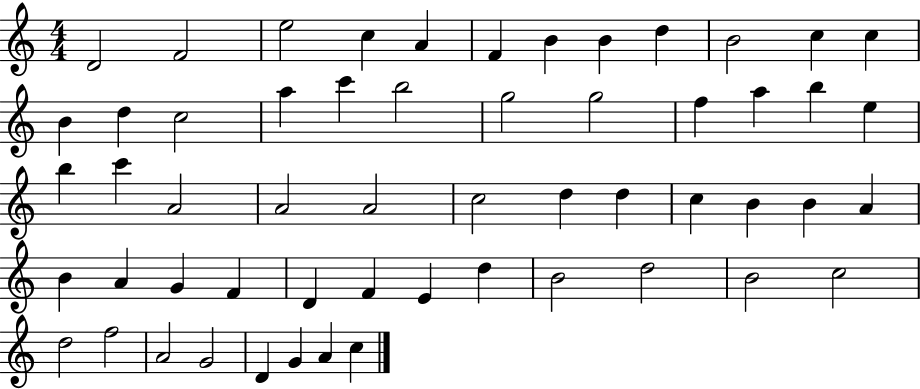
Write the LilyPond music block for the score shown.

{
  \clef treble
  \numericTimeSignature
  \time 4/4
  \key c \major
  d'2 f'2 | e''2 c''4 a'4 | f'4 b'4 b'4 d''4 | b'2 c''4 c''4 | \break b'4 d''4 c''2 | a''4 c'''4 b''2 | g''2 g''2 | f''4 a''4 b''4 e''4 | \break b''4 c'''4 a'2 | a'2 a'2 | c''2 d''4 d''4 | c''4 b'4 b'4 a'4 | \break b'4 a'4 g'4 f'4 | d'4 f'4 e'4 d''4 | b'2 d''2 | b'2 c''2 | \break d''2 f''2 | a'2 g'2 | d'4 g'4 a'4 c''4 | \bar "|."
}